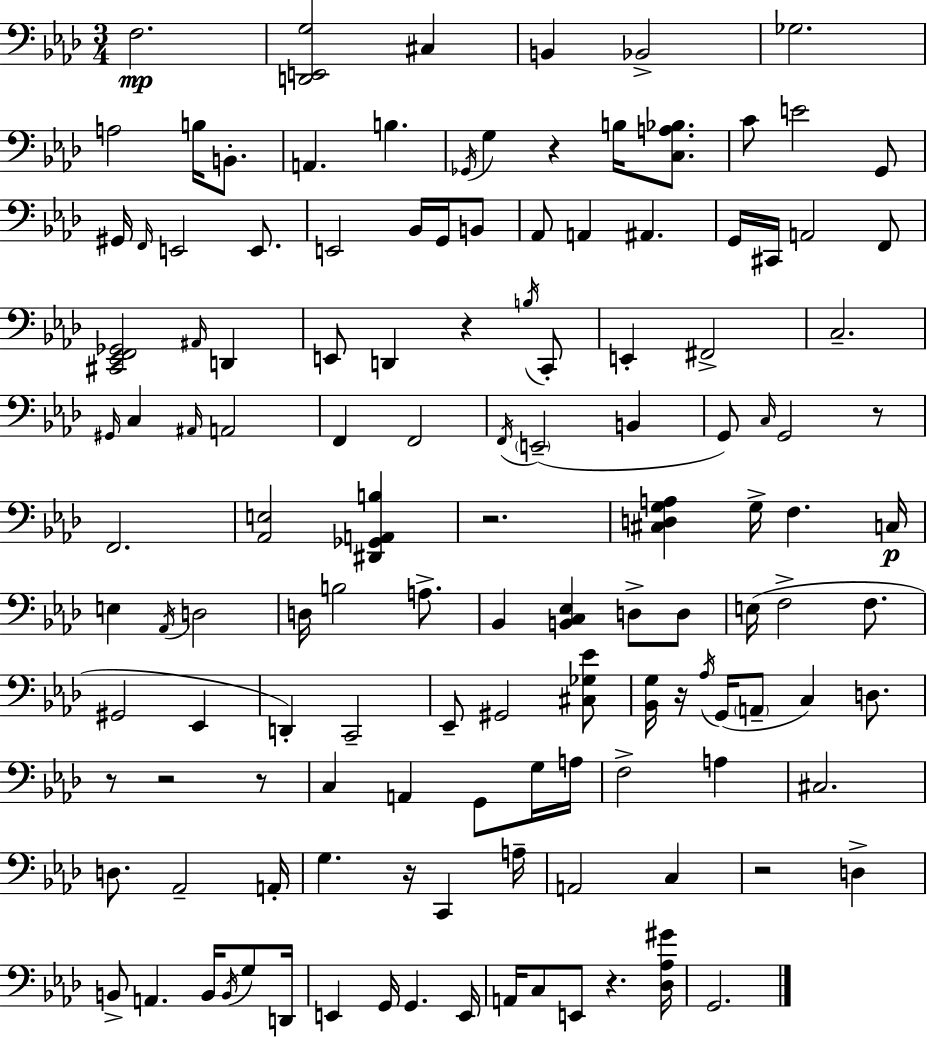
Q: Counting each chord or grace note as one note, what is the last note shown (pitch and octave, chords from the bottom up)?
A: G2